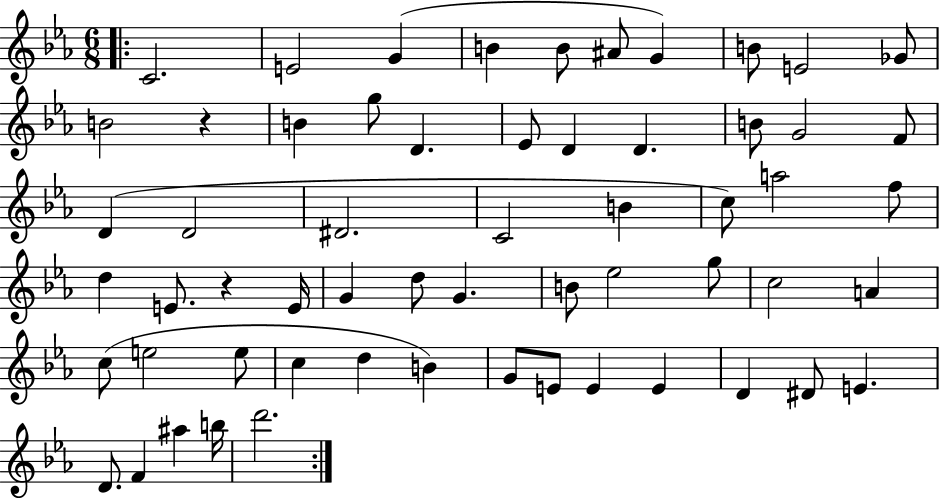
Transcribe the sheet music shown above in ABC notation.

X:1
T:
M:6/8
L:1/8
K:Eb
|: C6 | =E4 (G2 | =B2 =B ^A G2) | =B =E4 _G |
=B4 z2 | =B2 g D3 | E D2 D3 | =B G4 F |
(D2 D4 | ^D6 | C4 =B2 | c) =a4 f |
d2 =E3/2 z2 =E/2 | G2 d G3 | =B e4 g | c4 =A2 |
(c =e4 =e | c2 d2 =B2) | G =E =E2 =E2 | D2 ^D =E3 |
D3/2 F2 ^a2 =b/2 | d'6 :|